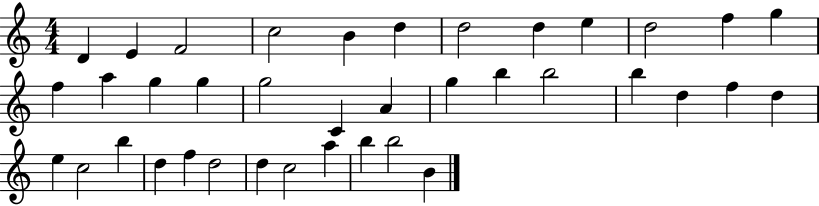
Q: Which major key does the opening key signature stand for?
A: C major